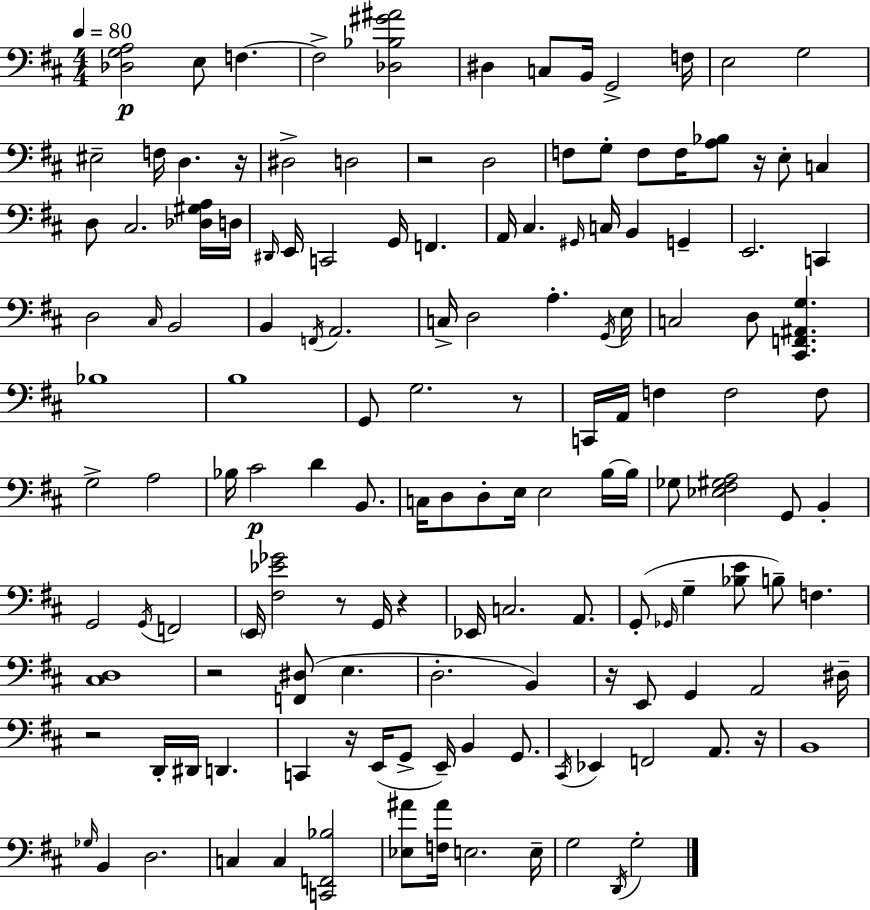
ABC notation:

X:1
T:
M:4/4
L:1/8
Q:1/4=80
K:D clef=bass
!p![_D,G,A,]4 E, =F,3- | !accent!=F,4 [_D,_B,^G^A]4 | ^D,2 =C, B,,/2 !accent!G,,4 =F,/2 | E,4 G,4 |
!tenuto!^E,4 =F,/2 D,3 z/2 | !accent!^D,4 =D,4 | z4 D,4 | =F, .G, =F, =F,/2 [A,_B,] z/2 .E, =C,2 |
D, C,6 [_D,^G,A,]/2 =D,/2 | {^D,,/2} E,,/2 =C,,4 G,,/2 =F,,3 | A,,/2 C,3 {^G,,/2} =C,/2 B,,2 !tenuto!=G,,2 | E,,6 =C,,2 |
D,4 {C,/2} B,,4 | B,,2 {/=F,,/2} A,,6 | !accent!=C,/2 D,4 .A,3 {/G,,/2} E,/2 | =C,4 D, [^C,,=F,,^A,,G,]3 |
_B,8 | B,8 | G,, G,6 z | =C,,/2 A,,/2 =F,2 =F,4 =F, |
!accent!G,4 A,4 | _B,/2 !p!C4 D2 =B,,3/2 | =C,/2 D, .D, E,/2 E,4 B,/2- B,/2 | _G, [_E,F,^G,A,]4 =G,, .B,,2 |
G,,4 {/G,,/2} =F,,4 | E,,/2 [F,_E_G]4 z =G,,/2 z2 | _E,,/2 =C,6 A,,3/2 | (.G,, {_G,,/2} !tenuto!=G,2 [_B,E] !tenuto!=B,) =F,3 |
[C,D,]8 | z4 ([=F,,^D,] E,3 | .D,6 B,,2) | z/2 E,, G,,2 A,,4 !tenuto!^D,/2 |
z4 .D,,/2 ^D,,/2 =D,,3 | =C,,2 z/2 (E,,/2 !accent!G,, !tenuto!E,,/2) B,,2 G,,3/2 | {/C,,/2} _E,,2 =F,,4 A,,3/2 z/2 | B,,8 |
{_G,/2} B,,2 D,6 | =C,2 =C,2 [=C,,=F,,_B,]4 | [_E,^A] [=F,^A]/2 =E,6 !tenuto!=E,/2 | G,4 {/D,,/2} .G,4 |]